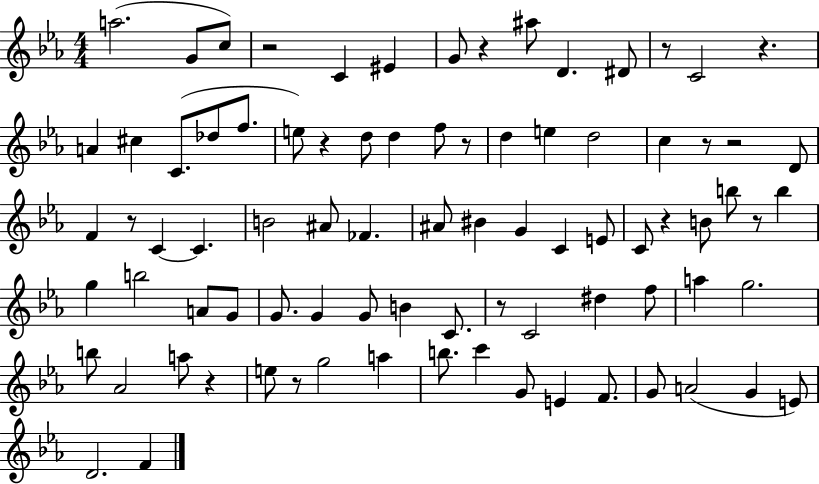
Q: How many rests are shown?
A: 14